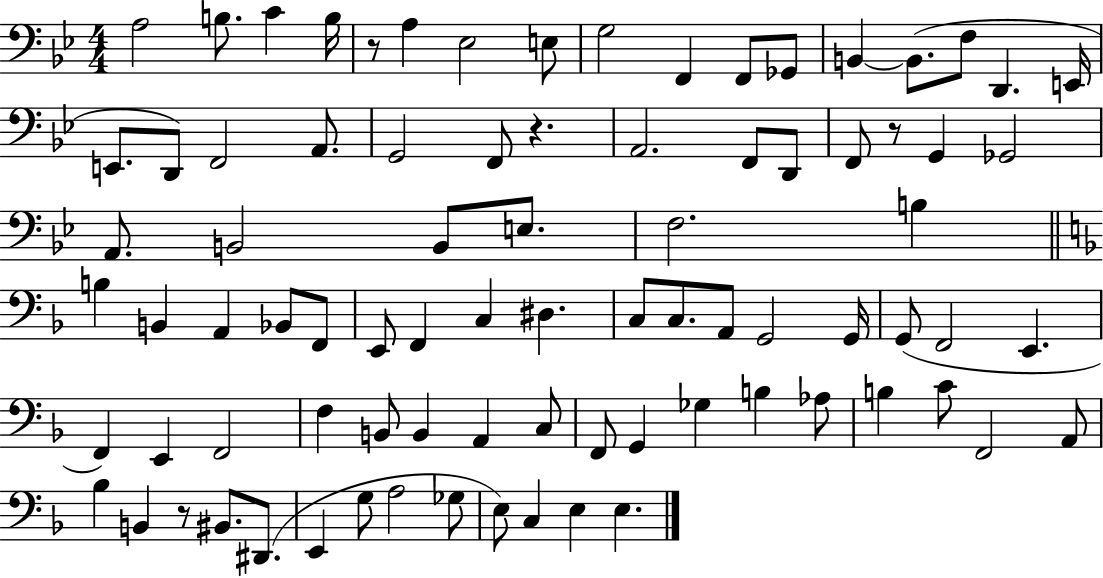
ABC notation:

X:1
T:
M:4/4
L:1/8
K:Bb clef=bass
A,4 =B,3/2 C2 =B,/2 | z A,2 E,4 =E, | G,4 F,,2 F,, _G,, | =B,,2- (=B,,3/2 F, D,,3 =E,,/2 |
=E,,3/2 D,,) F,,4 A,,3/2 | G,,4 F,, z3 | A,,6 F,, D,, | F,, z G,,2 _G,,4 |
A,,3/2 =B,,4 =B,, =E,3/2 | F,6 =B,2 ||
K:F clef=bass
=B,2 =B,,2 A,,2 _B,, F,, | E,, F,,2 C,2 ^D,3 | C, C,3/2 A,, G,,4 G,,/2 | (G,, F,,4 E,,3 |
F,,2) E,,2 F,,4 | F,2 =B,, =B,,2 A,,2 C, | F,, G,,2 _G,2 =B,2 _A, | =B,2 C F,,4 A,, |
B,2 =B,,2 z ^B,,3/2 (^D,,3/2 | E,,2 G, A,4 _G, | E,) C,2 E,2 E,3 |]